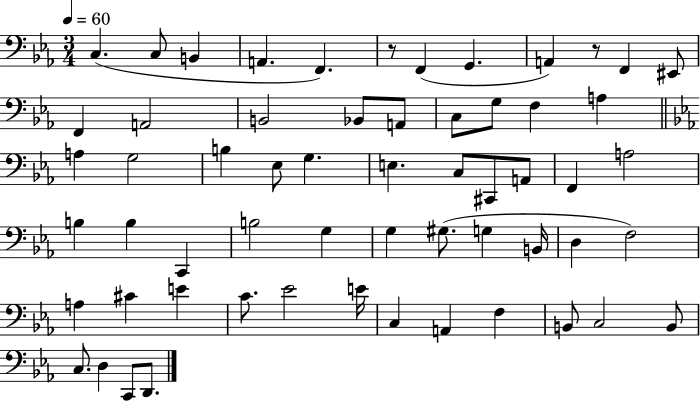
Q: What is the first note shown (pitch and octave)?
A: C3